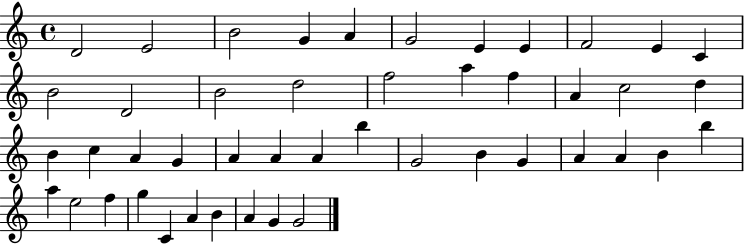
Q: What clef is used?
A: treble